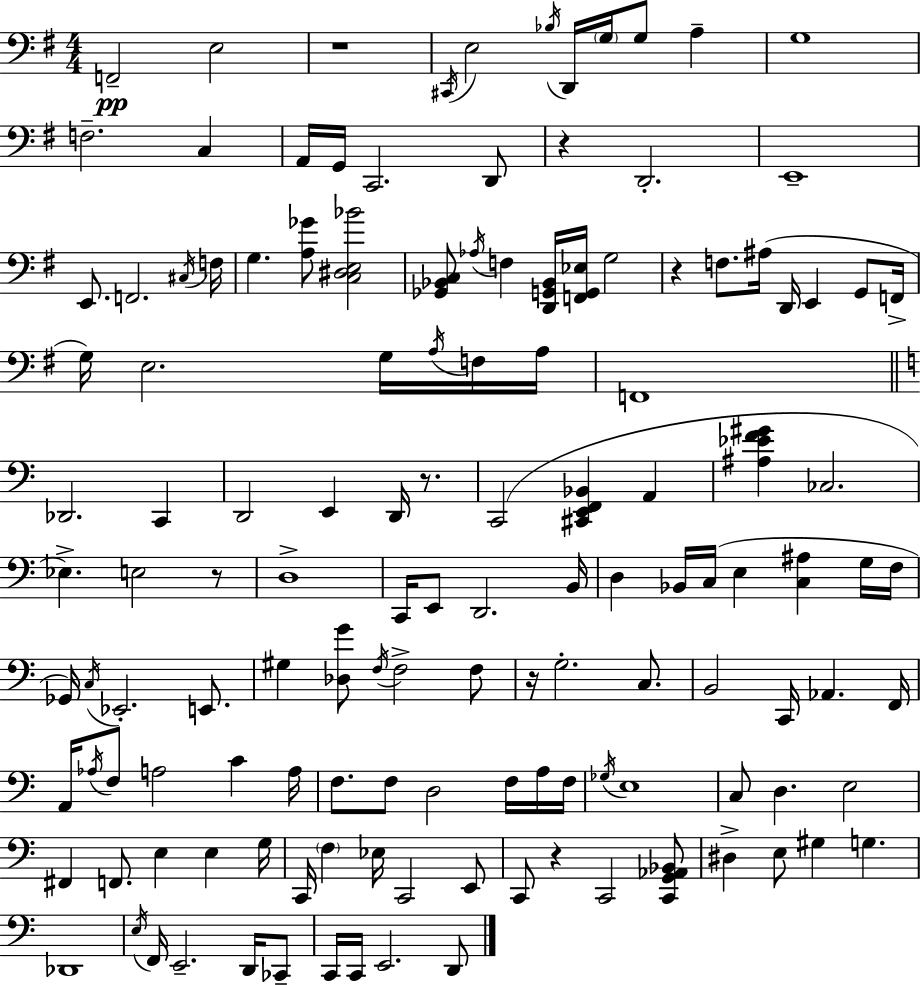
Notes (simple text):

F2/h E3/h R/w {C#2/s} E3/h {Bb3/s} D2/s G3/s G3/e A3/q G3/w F3/h. C3/q A2/s G2/s C2/h. D2/e R/q D2/h. E2/w E2/e. F2/h. {C#3/s} F3/s G3/q. [A3,Gb4]/e [C3,D#3,E3,Bb4]/h [Gb2,Bb2,C3]/e {Ab3/s} F3/q [D2,G2,Bb2]/s [F2,G2,Eb3]/s G3/h R/q F3/e. A#3/s D2/s E2/q G2/e F2/s G3/s E3/h. G3/s {A3/s} F3/s A3/s F2/w Db2/h. C2/q D2/h E2/q D2/s R/e. C2/h [C#2,E2,F2,Bb2]/q A2/q [A#3,Eb4,F4,G#4]/q Cb3/h. Eb3/q. E3/h R/e D3/w C2/s E2/e D2/h. B2/s D3/q Bb2/s C3/s E3/q [C3,A#3]/q G3/s F3/s Gb2/s {C3/s} Eb2/h. E2/e. G#3/q [Db3,G4]/e {F3/s} F3/h F3/e R/s G3/h. C3/e. B2/h C2/s Ab2/q. F2/s A2/s {Ab3/s} F3/e A3/h C4/q A3/s F3/e. F3/e D3/h F3/s A3/s F3/s {Gb3/s} E3/w C3/e D3/q. E3/h F#2/q F2/e. E3/q E3/q G3/s C2/s F3/q Eb3/s C2/h E2/e C2/e R/q C2/h [C2,G2,Ab2,Bb2]/e D#3/q E3/e G#3/q G3/q. Db2/w {E3/s} F2/s E2/h. D2/s Cb2/e C2/s C2/s E2/h. D2/e